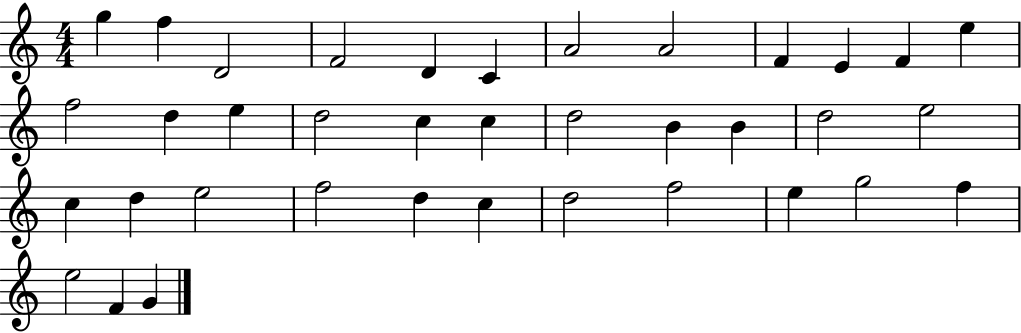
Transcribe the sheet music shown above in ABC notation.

X:1
T:
M:4/4
L:1/8
K:C
g2 f2 D4 | F4 D2 C2 | A4 A4 | F2 E2 F2 e2 |
f4 d2 e2 | d4 c2 c2 | d4 B2 B2 | d4 e4 |
c2 d2 e4 | f4 d2 c2 | d4 f4 | e2 g4 f2 |
e4 F2 G2 |]